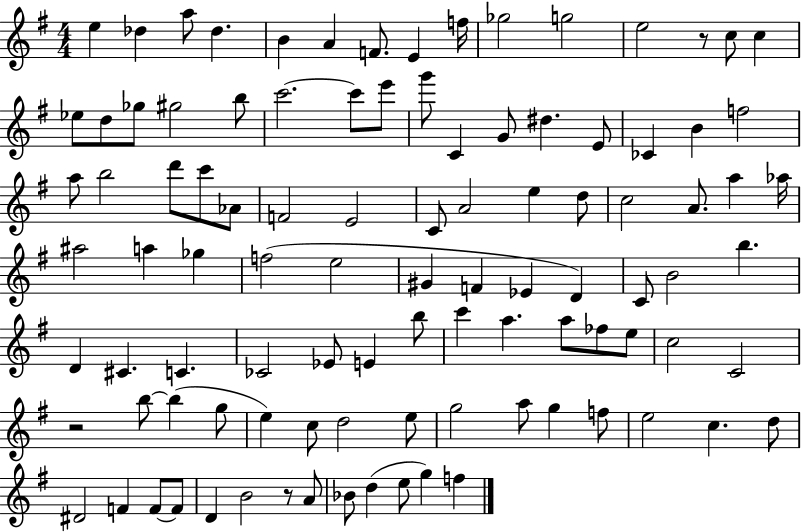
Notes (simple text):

E5/q Db5/q A5/e Db5/q. B4/q A4/q F4/e. E4/q F5/s Gb5/h G5/h E5/h R/e C5/e C5/q Eb5/e D5/e Gb5/e G#5/h B5/e C6/h. C6/e E6/e G6/e C4/q G4/e D#5/q. E4/e Cb4/q B4/q F5/h A5/e B5/h D6/e C6/e Ab4/e F4/h E4/h C4/e A4/h E5/q D5/e C5/h A4/e. A5/q Ab5/s A#5/h A5/q Gb5/q F5/h E5/h G#4/q F4/q Eb4/q D4/q C4/e B4/h B5/q. D4/q C#4/q. C4/q. Cb4/h Eb4/e E4/q B5/e C6/q A5/q. A5/e Fb5/e E5/e C5/h C4/h R/h B5/e B5/q G5/e E5/q C5/e D5/h E5/e G5/h A5/e G5/q F5/e E5/h C5/q. D5/e D#4/h F4/q F4/e F4/e D4/q B4/h R/e A4/e Bb4/e D5/q E5/e G5/q F5/q